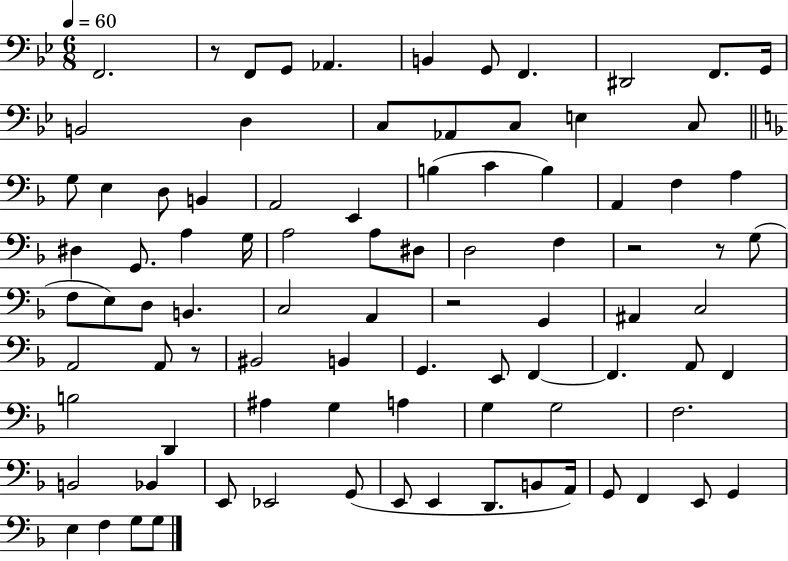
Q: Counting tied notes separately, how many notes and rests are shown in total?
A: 89